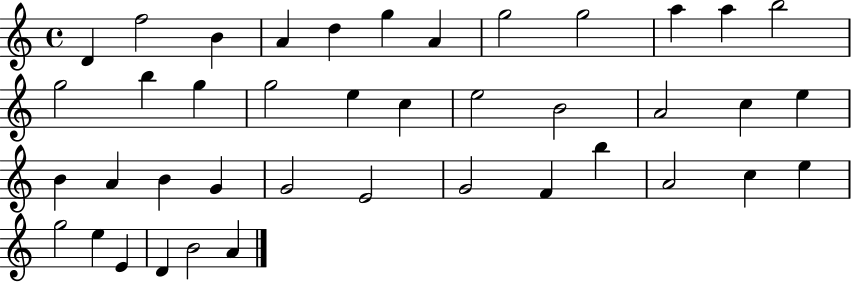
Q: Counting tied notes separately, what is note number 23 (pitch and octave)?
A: E5